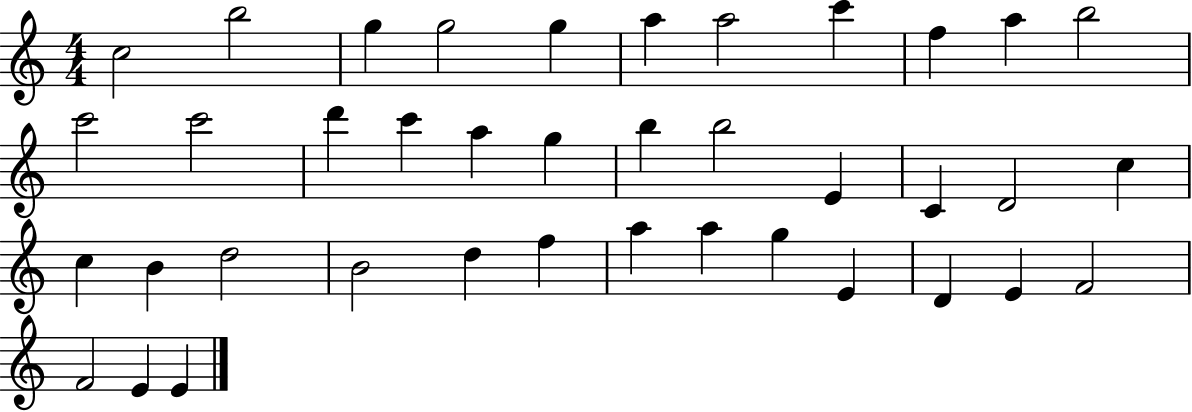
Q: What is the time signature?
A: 4/4